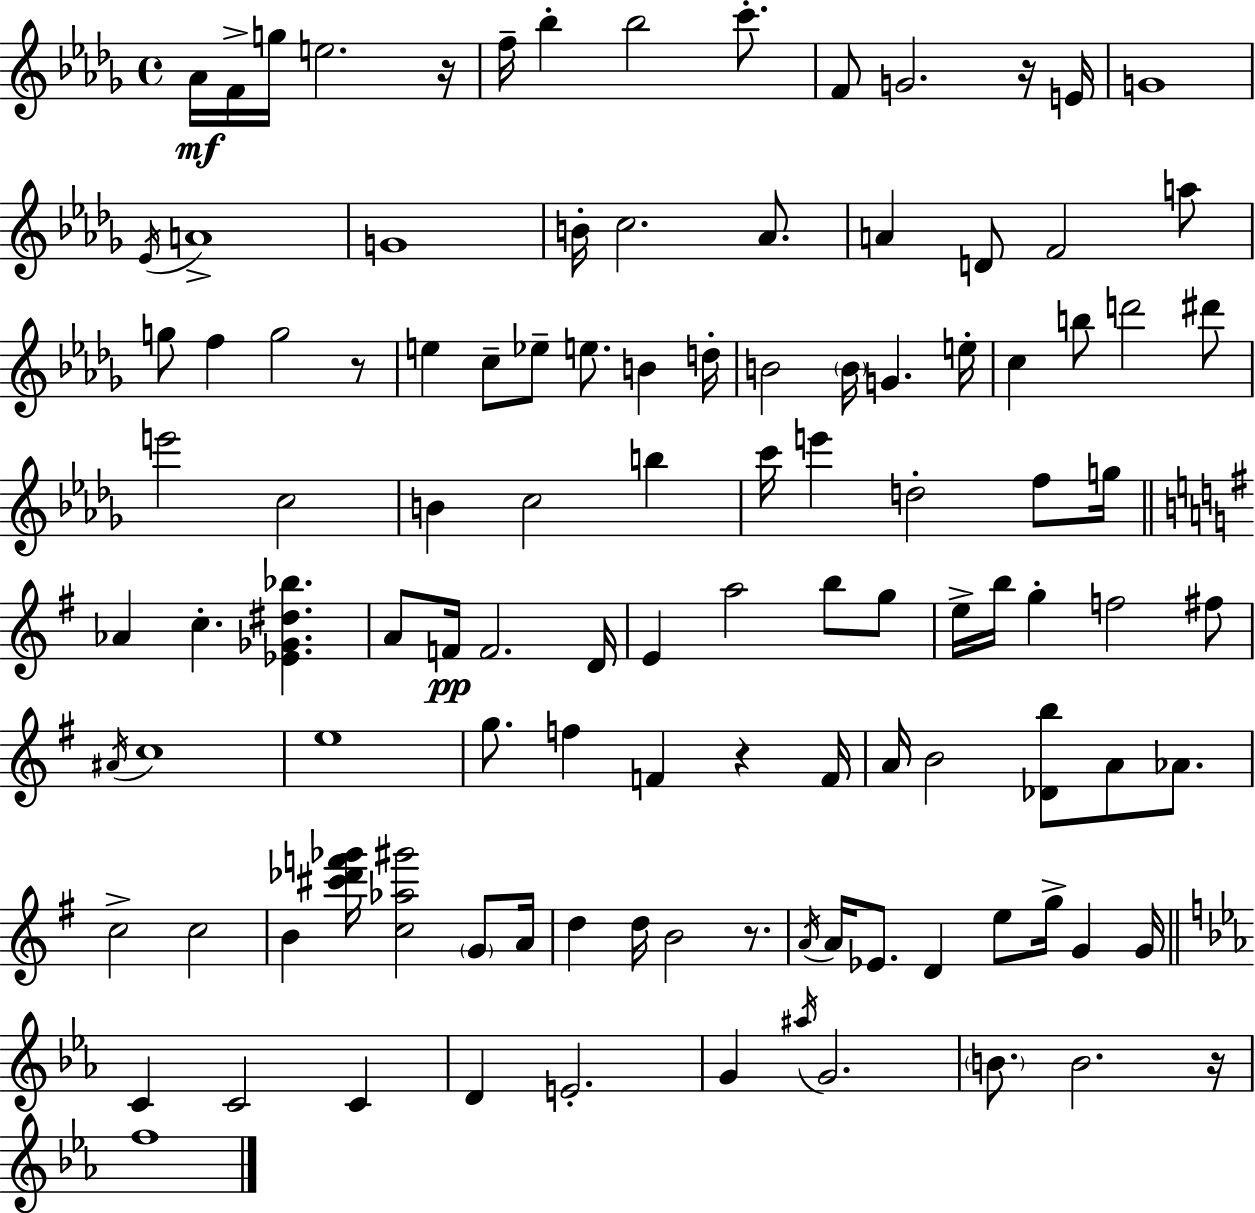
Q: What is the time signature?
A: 4/4